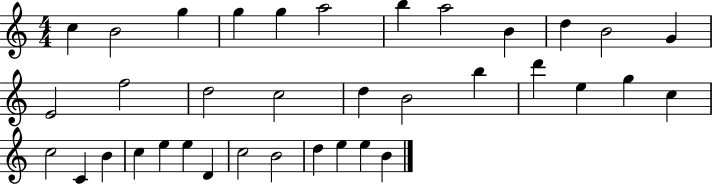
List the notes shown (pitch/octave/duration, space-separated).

C5/q B4/h G5/q G5/q G5/q A5/h B5/q A5/h B4/q D5/q B4/h G4/q E4/h F5/h D5/h C5/h D5/q B4/h B5/q D6/q E5/q G5/q C5/q C5/h C4/q B4/q C5/q E5/q E5/q D4/q C5/h B4/h D5/q E5/q E5/q B4/q